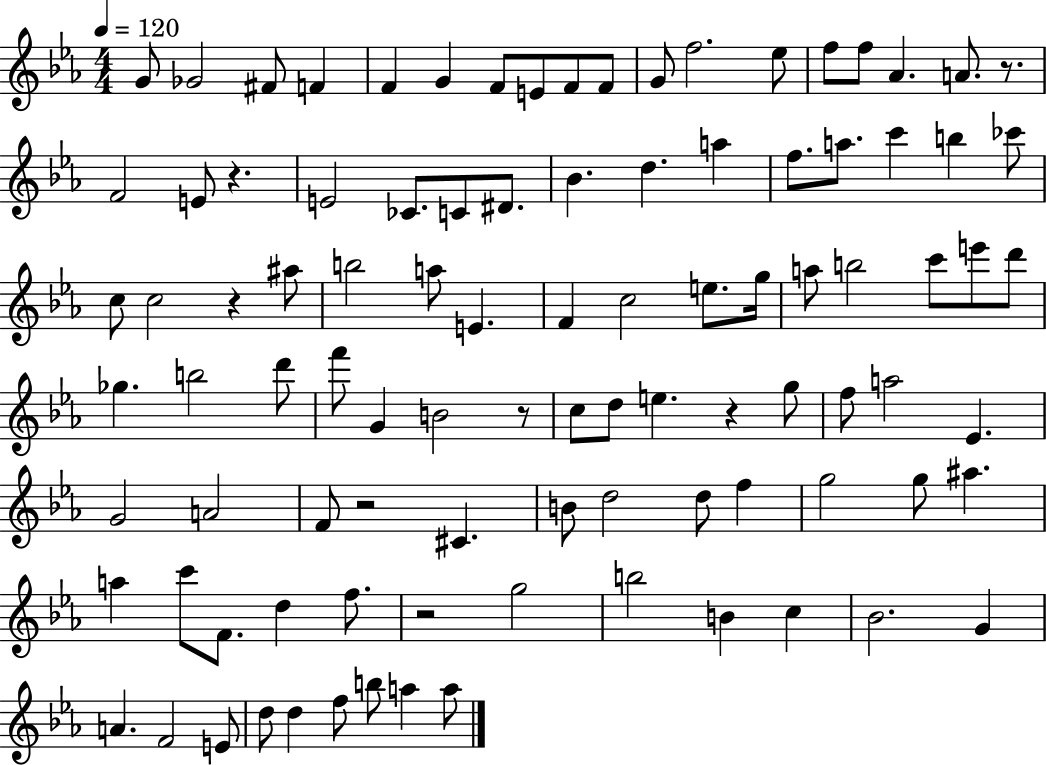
G4/e Gb4/h F#4/e F4/q F4/q G4/q F4/e E4/e F4/e F4/e G4/e F5/h. Eb5/e F5/e F5/e Ab4/q. A4/e. R/e. F4/h E4/e R/q. E4/h Cb4/e. C4/e D#4/e. Bb4/q. D5/q. A5/q F5/e. A5/e. C6/q B5/q Cb6/e C5/e C5/h R/q A#5/e B5/h A5/e E4/q. F4/q C5/h E5/e. G5/s A5/e B5/h C6/e E6/e D6/e Gb5/q. B5/h D6/e F6/e G4/q B4/h R/e C5/e D5/e E5/q. R/q G5/e F5/e A5/h Eb4/q. G4/h A4/h F4/e R/h C#4/q. B4/e D5/h D5/e F5/q G5/h G5/e A#5/q. A5/q C6/e F4/e. D5/q F5/e. R/h G5/h B5/h B4/q C5/q Bb4/h. G4/q A4/q. F4/h E4/e D5/e D5/q F5/e B5/e A5/q A5/e